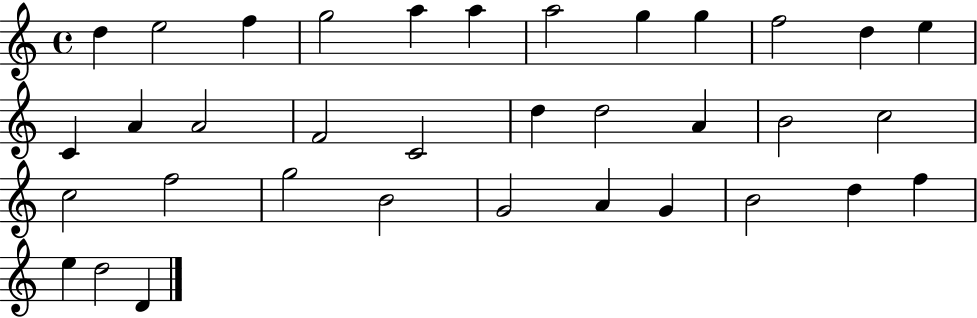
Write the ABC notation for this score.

X:1
T:
M:C
L:1/8
K:C
d2 e4 f2 | g4 a2 a2 | a4 g2 g2 | f4 d2 e2 |
C2 A2 A4 | F4 C4 | d2 d4 A2 | B4 c4 |
c4 f4 | g4 B4 | G4 A2 G2 | B4 d2 f2 |
e2 d4 D2 |]